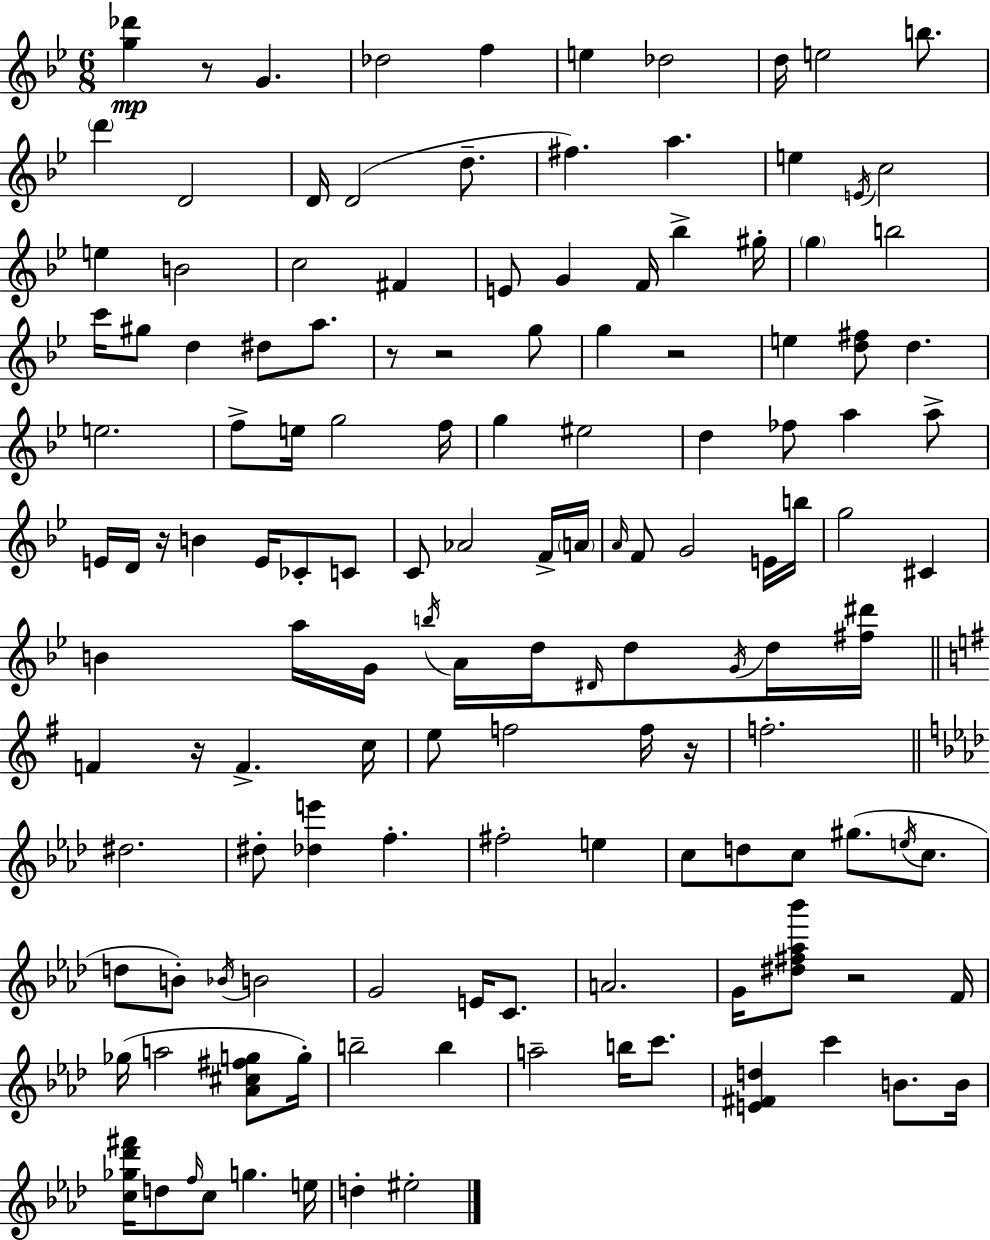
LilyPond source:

{
  \clef treble
  \numericTimeSignature
  \time 6/8
  \key bes \major
  <g'' des'''>4\mp r8 g'4. | des''2 f''4 | e''4 des''2 | d''16 e''2 b''8. | \break \parenthesize d'''4 d'2 | d'16 d'2( d''8.-- | fis''4.) a''4. | e''4 \acciaccatura { e'16 } c''2 | \break e''4 b'2 | c''2 fis'4 | e'8 g'4 f'16 bes''4-> gis''16-. | \parenthesize g''4 b''2 | \break c'''16 gis''8 d''4 dis''8 a''8. | r8 r2 g''8 | g''4 r2 | e''4 <d'' fis''>8 d''4. | \break e''2. | f''8-> e''16 g''2 f''16 | g''4 eis''2 | d''4 fes''8 a''4 a''8-> | \break e'16 d'16 r16 b'4 e'16 ces'8-. c'8 | c'8 aes'2 f'16-> \parenthesize a'16 | \grace { a'16 } f'8 g'2 e'16 b''16 | g''2 cis'4 | \break b'4 a''16 g'16 \acciaccatura { b''16 } a'16 d''16 \grace { dis'16 } d''8 \acciaccatura { g'16 } d''16 <fis'' dis'''>16 | \bar "||" \break \key g \major f'4 r16 f'4.-> c''16 | e''8 f''2 f''16 r16 | f''2.-. | \bar "||" \break \key aes \major dis''2. | dis''8-. <des'' e'''>4 f''4.-. | fis''2-. e''4 | c''8 d''8 c''8 gis''8.( \acciaccatura { e''16 } c''8. | \break d''8 b'8-.) \acciaccatura { bes'16 } b'2 | g'2 e'16 c'8. | a'2. | g'16 <dis'' fis'' aes'' bes'''>8 r2 f'16 | \break ges''16( a''2 <aes' cis'' fis'' g''>8 g''16-.) | b''2-- b''4 | a''2-- b''16 c'''8. | <e' fis' d''>4 c'''4 b'8. b'16 | \break <c'' ges'' des''' fis'''>16 d''8 \grace { f''16 } c''8 g''4. e''16 | d''4-. eis''2-. | \bar "|."
}